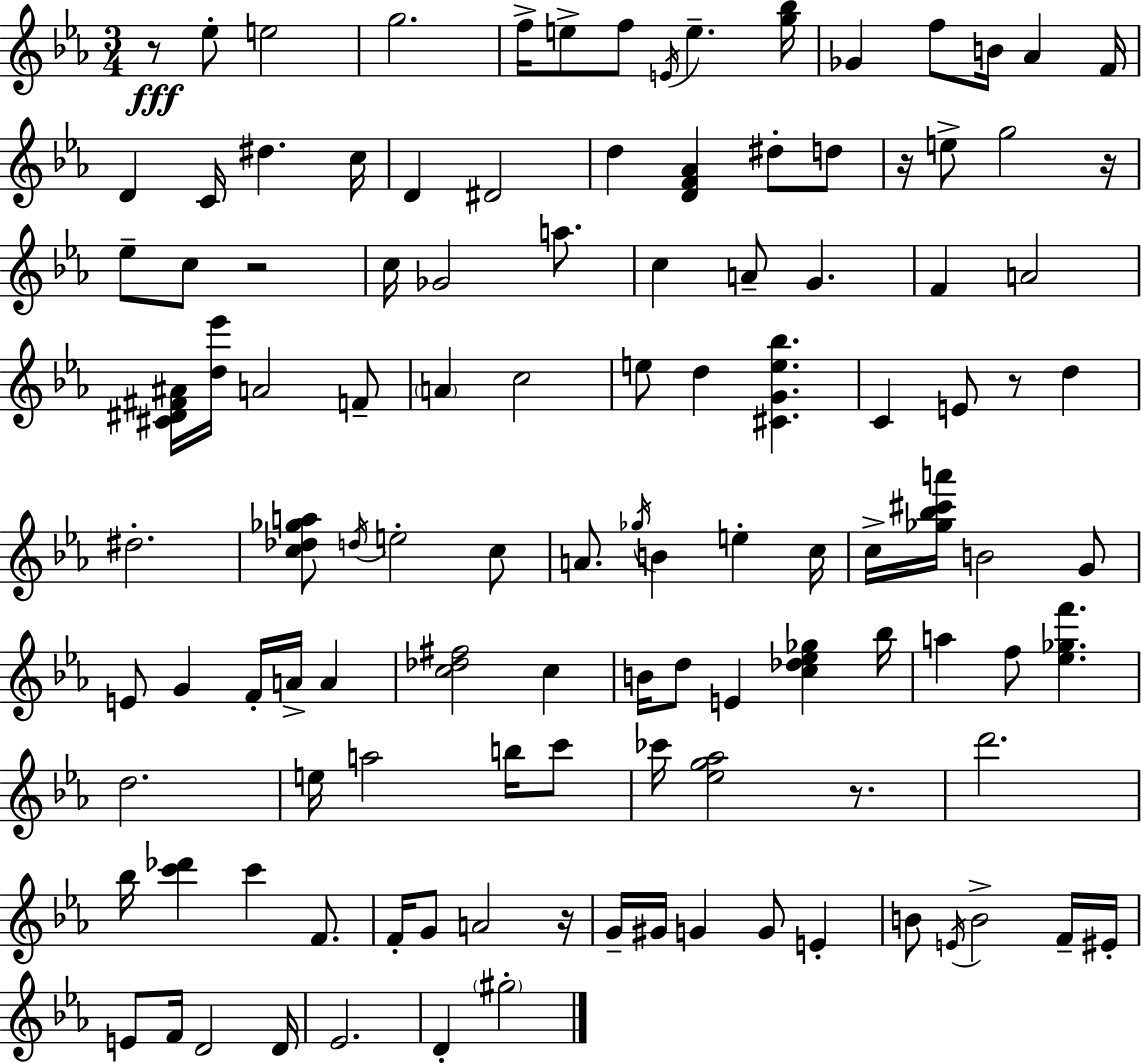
R/e Eb5/e E5/h G5/h. F5/s E5/e F5/e {E4/s} E5/q. [G5,Bb5]/s Gb4/q F5/e B4/s Ab4/q F4/s D4/q C4/s D#5/q. C5/s D4/q D#4/h D5/q [D4,F4,Ab4]/q D#5/e D5/e R/s E5/e G5/h R/s Eb5/e C5/e R/h C5/s Gb4/h A5/e. C5/q A4/e G4/q. F4/q A4/h [C#4,D#4,F#4,A#4]/s [D5,Eb6]/s A4/h F4/e A4/q C5/h E5/e D5/q [C#4,G4,E5,Bb5]/q. C4/q E4/e R/e D5/q D#5/h. [C5,Db5,Gb5,A5]/e {D5/s} E5/h C5/e A4/e. {Gb5/s} B4/q E5/q C5/s C5/s [Gb5,Bb5,C#6,A6]/s B4/h G4/e E4/e G4/q F4/s A4/s A4/q [C5,Db5,F#5]/h C5/q B4/s D5/e E4/q [C5,Db5,Eb5,Gb5]/q Bb5/s A5/q F5/e [Eb5,Gb5,F6]/q. D5/h. E5/s A5/h B5/s C6/e Cb6/s [Eb5,G5,Ab5]/h R/e. D6/h. Bb5/s [C6,Db6]/q C6/q F4/e. F4/s G4/e A4/h R/s G4/s G#4/s G4/q G4/e E4/q B4/e {E4/s} B4/h F4/s E#4/s E4/e F4/s D4/h D4/s Eb4/h. D4/q G#5/h